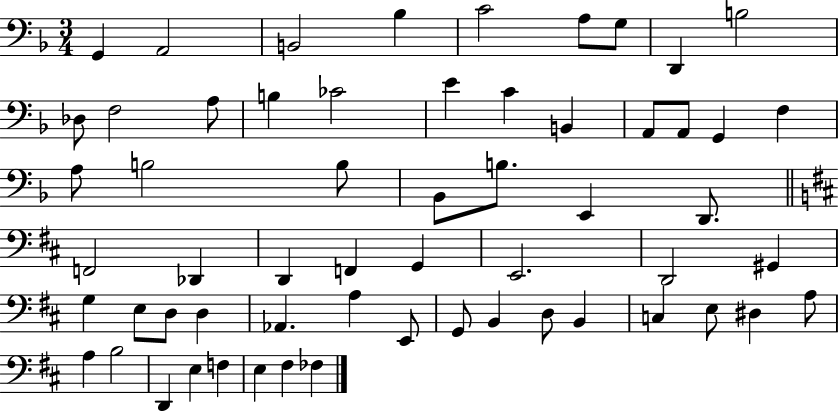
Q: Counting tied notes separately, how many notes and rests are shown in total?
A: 59